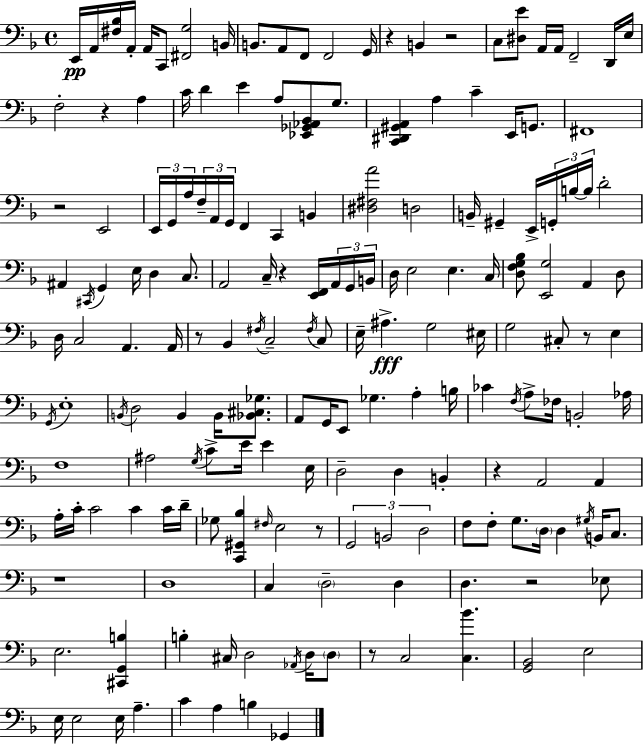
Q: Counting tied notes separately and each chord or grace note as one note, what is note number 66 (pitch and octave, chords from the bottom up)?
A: B2